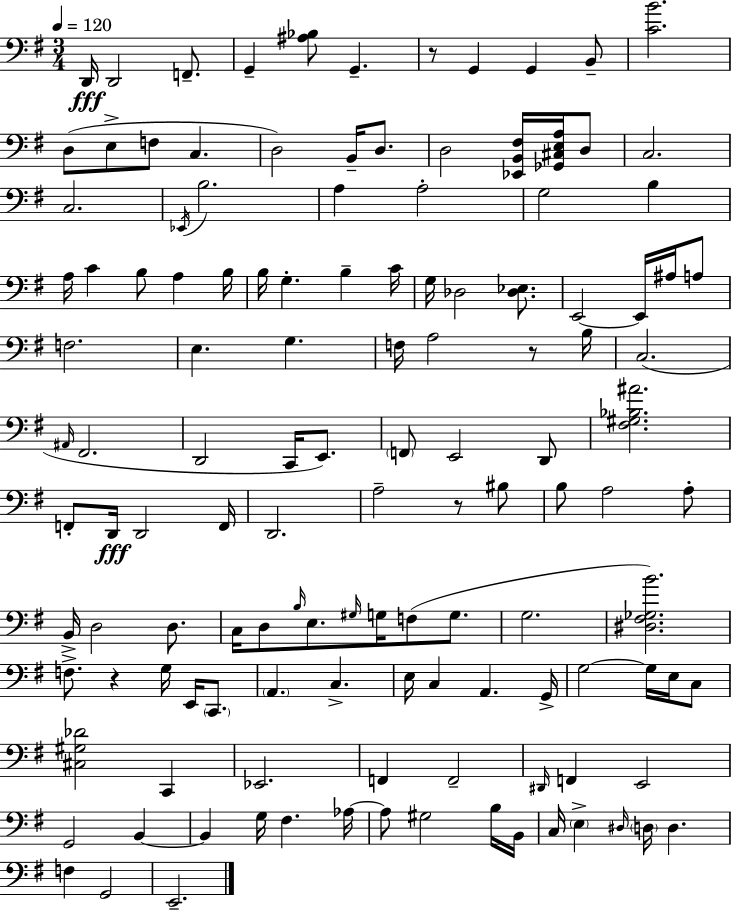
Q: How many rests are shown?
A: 4